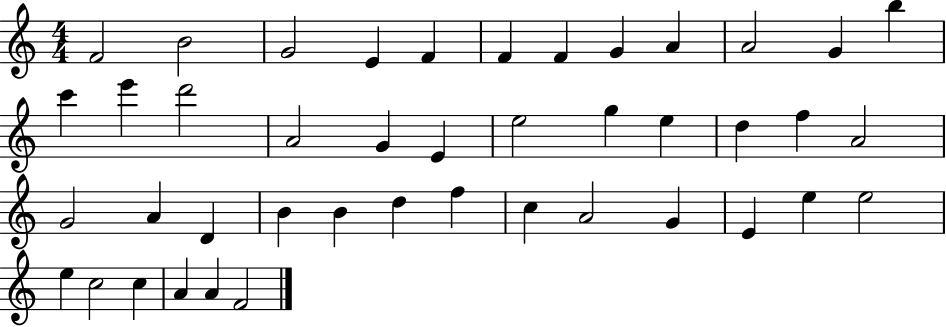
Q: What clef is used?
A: treble